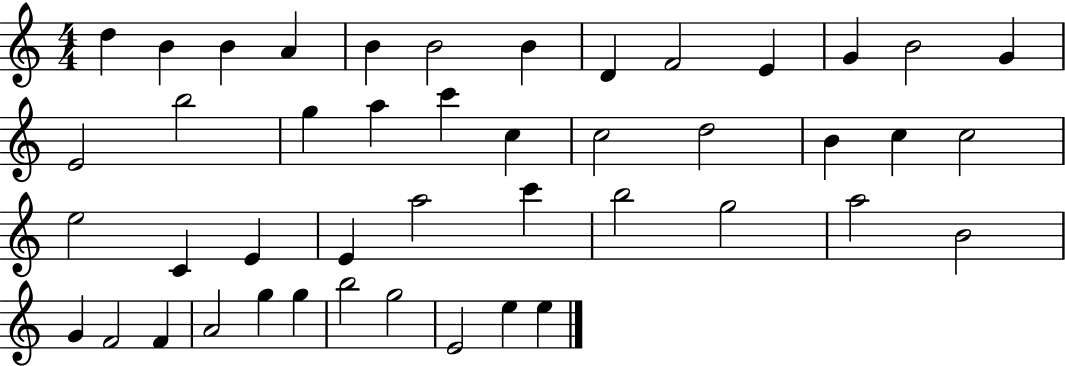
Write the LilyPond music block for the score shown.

{
  \clef treble
  \numericTimeSignature
  \time 4/4
  \key c \major
  d''4 b'4 b'4 a'4 | b'4 b'2 b'4 | d'4 f'2 e'4 | g'4 b'2 g'4 | \break e'2 b''2 | g''4 a''4 c'''4 c''4 | c''2 d''2 | b'4 c''4 c''2 | \break e''2 c'4 e'4 | e'4 a''2 c'''4 | b''2 g''2 | a''2 b'2 | \break g'4 f'2 f'4 | a'2 g''4 g''4 | b''2 g''2 | e'2 e''4 e''4 | \break \bar "|."
}